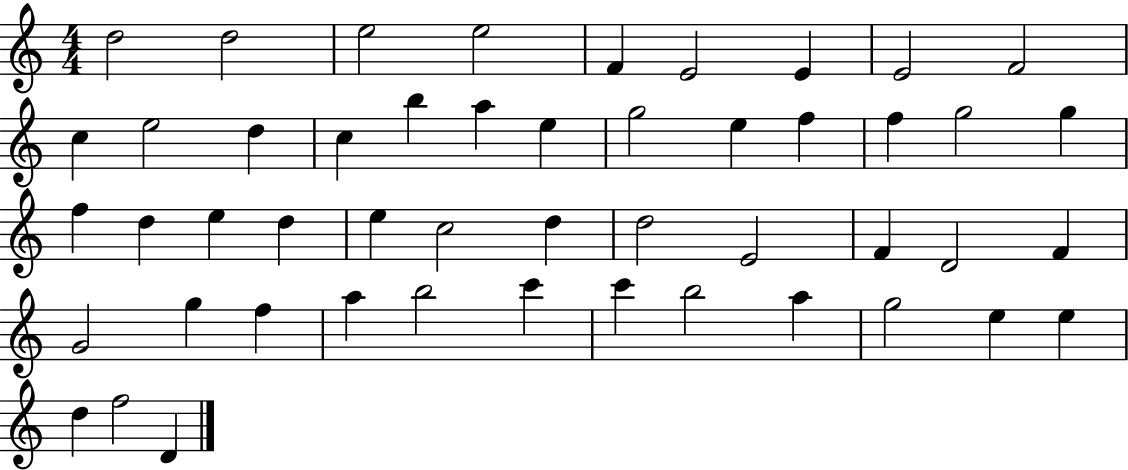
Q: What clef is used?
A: treble